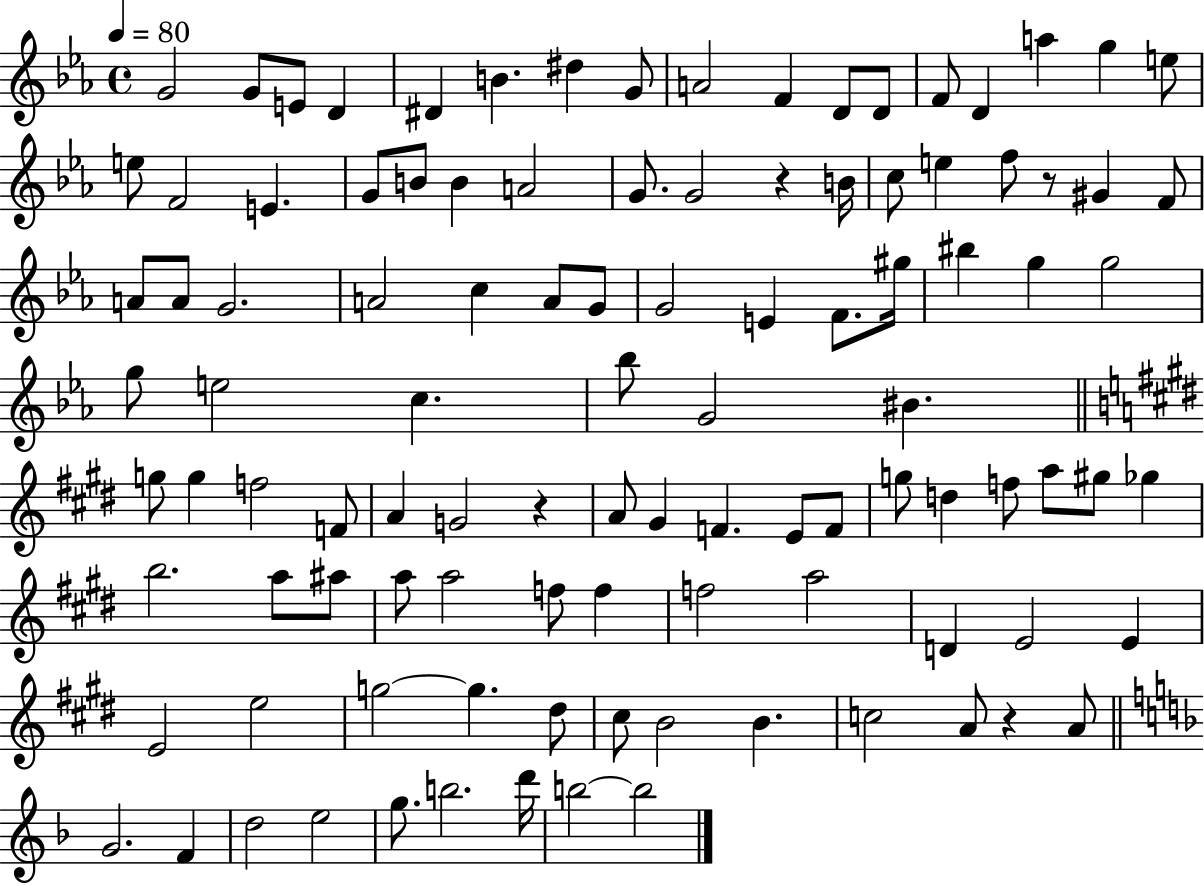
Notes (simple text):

G4/h G4/e E4/e D4/q D#4/q B4/q. D#5/q G4/e A4/h F4/q D4/e D4/e F4/e D4/q A5/q G5/q E5/e E5/e F4/h E4/q. G4/e B4/e B4/q A4/h G4/e. G4/h R/q B4/s C5/e E5/q F5/e R/e G#4/q F4/e A4/e A4/e G4/h. A4/h C5/q A4/e G4/e G4/h E4/q F4/e. G#5/s B#5/q G5/q G5/h G5/e E5/h C5/q. Bb5/e G4/h B#4/q. G5/e G5/q F5/h F4/e A4/q G4/h R/q A4/e G#4/q F4/q. E4/e F4/e G5/e D5/q F5/e A5/e G#5/e Gb5/q B5/h. A5/e A#5/e A5/e A5/h F5/e F5/q F5/h A5/h D4/q E4/h E4/q E4/h E5/h G5/h G5/q. D#5/e C#5/e B4/h B4/q. C5/h A4/e R/q A4/e G4/h. F4/q D5/h E5/h G5/e. B5/h. D6/s B5/h B5/h